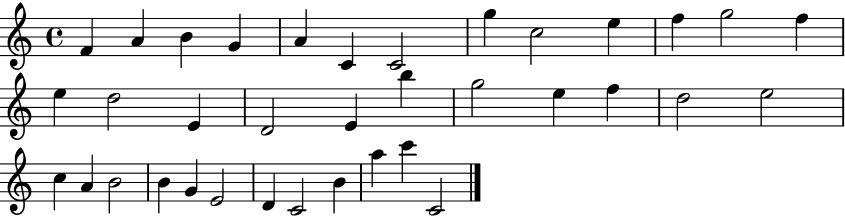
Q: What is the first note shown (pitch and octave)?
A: F4